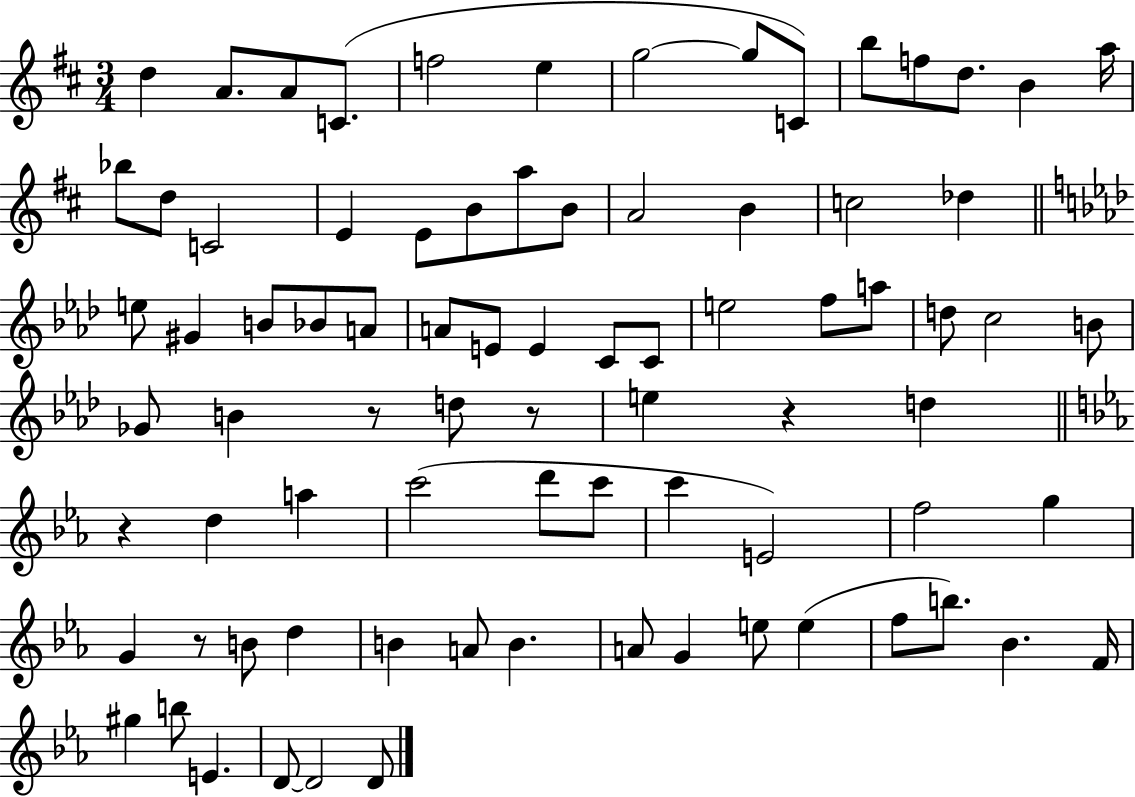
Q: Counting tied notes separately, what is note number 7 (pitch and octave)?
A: G5